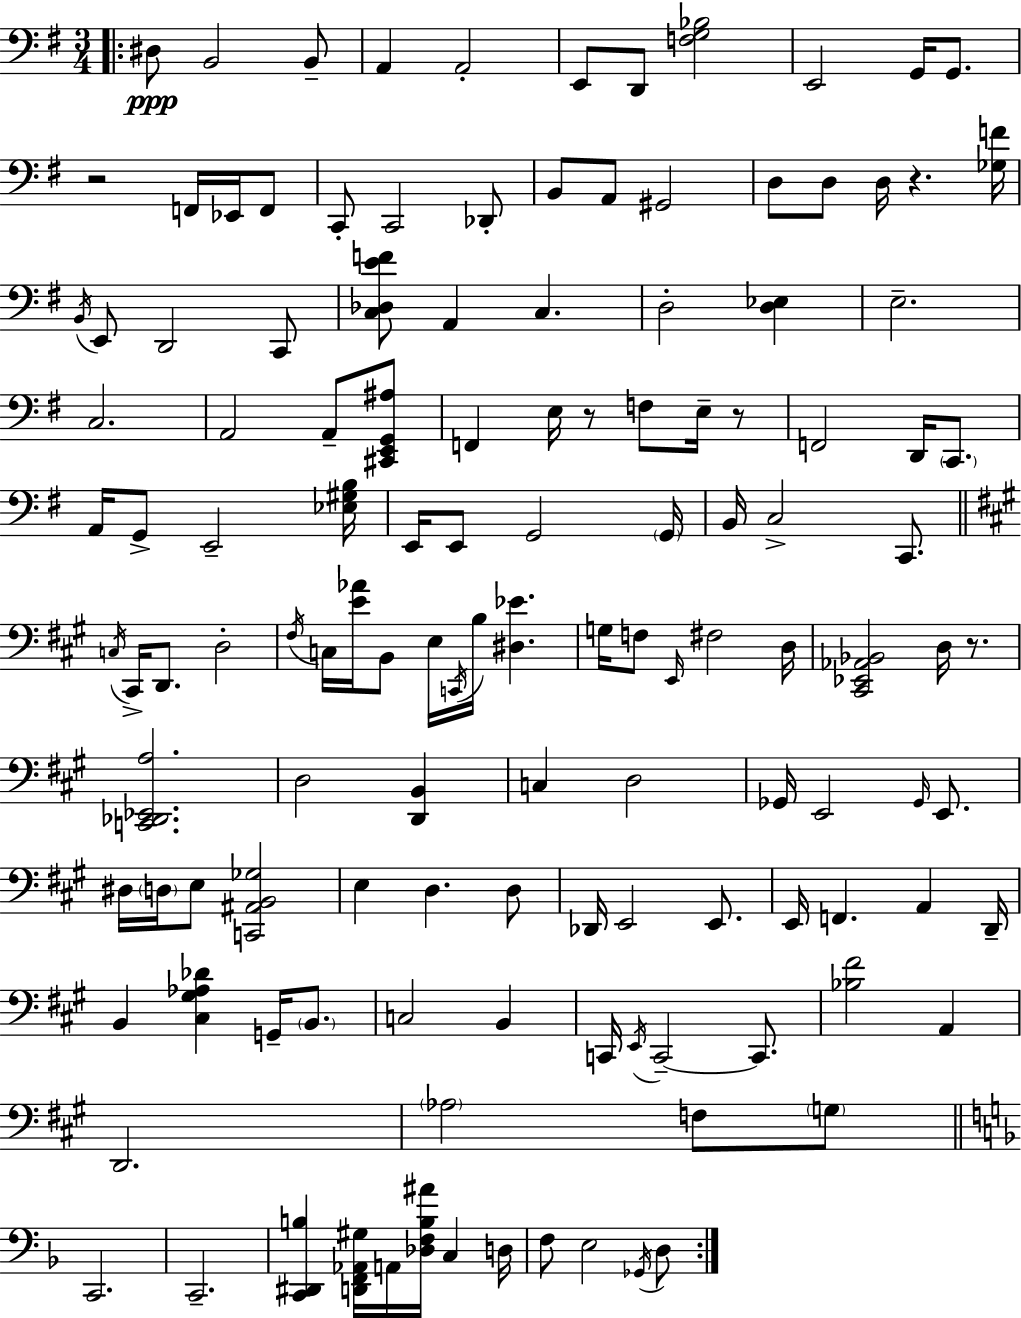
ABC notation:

X:1
T:
M:3/4
L:1/8
K:Em clef=bass
|: !ppp!^D, B,,4 !tenuto!B,, | A,,2 .A,,4 | E,, D,, [=F,G,_B,]4 | E,,4 G,,/2 G,,3/2 |
z4 =F,,/2 _E,,/2 =F,, | .C,, C,,4 ._D,, | B,, A,, ^G,,4 | D, D, D,/2 z3 [_G,=F]/2 |
{/B,,/2} E,, D,,4 C,, | [C,_D,E=F] A,,2 C,3 | .D,4 [D,_E,]2 | !tenuto!E,6 |
C,6 | A,,4 !tenuto!A,, [^C,,E,,G,,^A,] | =F,,2 E,/2 z =F, !tenuto!E,/2 z | =F,,4 D,,/2 C,,3/2 |
A,,/2 !accent!G,, !tenuto!E,,4 [_E,^G,B,]/2 | E,,/2 E,, G,,4 G,,/2 | B,,/2 !accent!C,4 C,,3/2 ||
K:A clef=bass
{/=C,/2} !accent!^C,,/2 D,,3/2 .D,4 | {/F,/2} =C,/2 [E_A]/2 B,, E,/2 {/=C,,/2} B,/2 [^D,_E]3 | =G,/2 =F, {E,,/2} ^F,4 D,/2 | [C,,_E,,_A,,_B,,]4 D,/2 z3/2 |
[=C,,_D,,_E,,A,]6 | D,4 [D,,B,,]2 | =C,2 D,4 | _G,,/2 E,,4 {_G,,/2} E,,3/2 |
^D,/2 =D,/2 E, [=C,,^A,,B,,_G,]4 | E,2 D,3 D, | _D,,/2 E,,4 E,,3/2 | E,,/2 =F,,3 A,,2 !tenuto!D,,/2 |
B,,2 [C,G,_A,_D]2 !tenuto!=G,,/2 B,,3/2 | =C,4 B,,2 | =C,,/2 {/E,,/2} !tenuto!=C,,4- =C,,3/2 | [_B,F]4 A,,2 |
D,,6 | _A,4 =F, =G, ||
K:F clef=bass
C,,6 | !tenuto!C,,6 | [C,,^D,,=B,]2 [=D,,F,,_A,,^G,]/2 =A,,/2 [_D,F,=B,^A]/2 C,2 =D,/2 | F, E,4 {/_G,,/2} D, :|